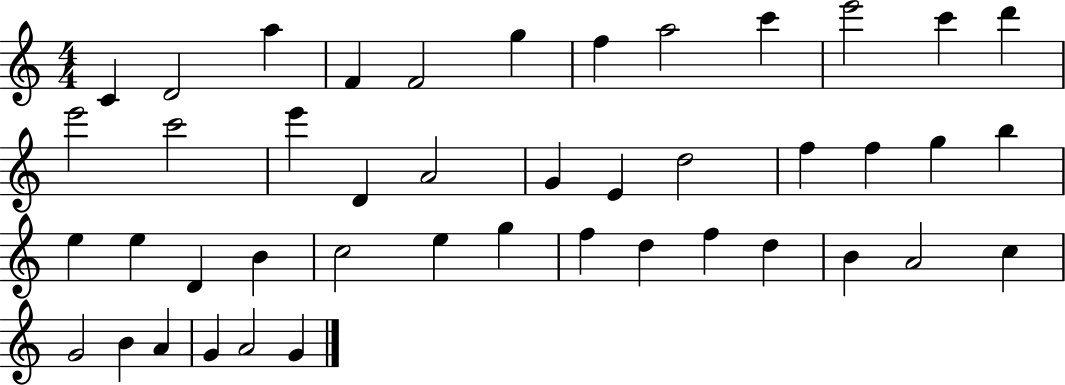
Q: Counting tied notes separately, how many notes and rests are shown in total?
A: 44